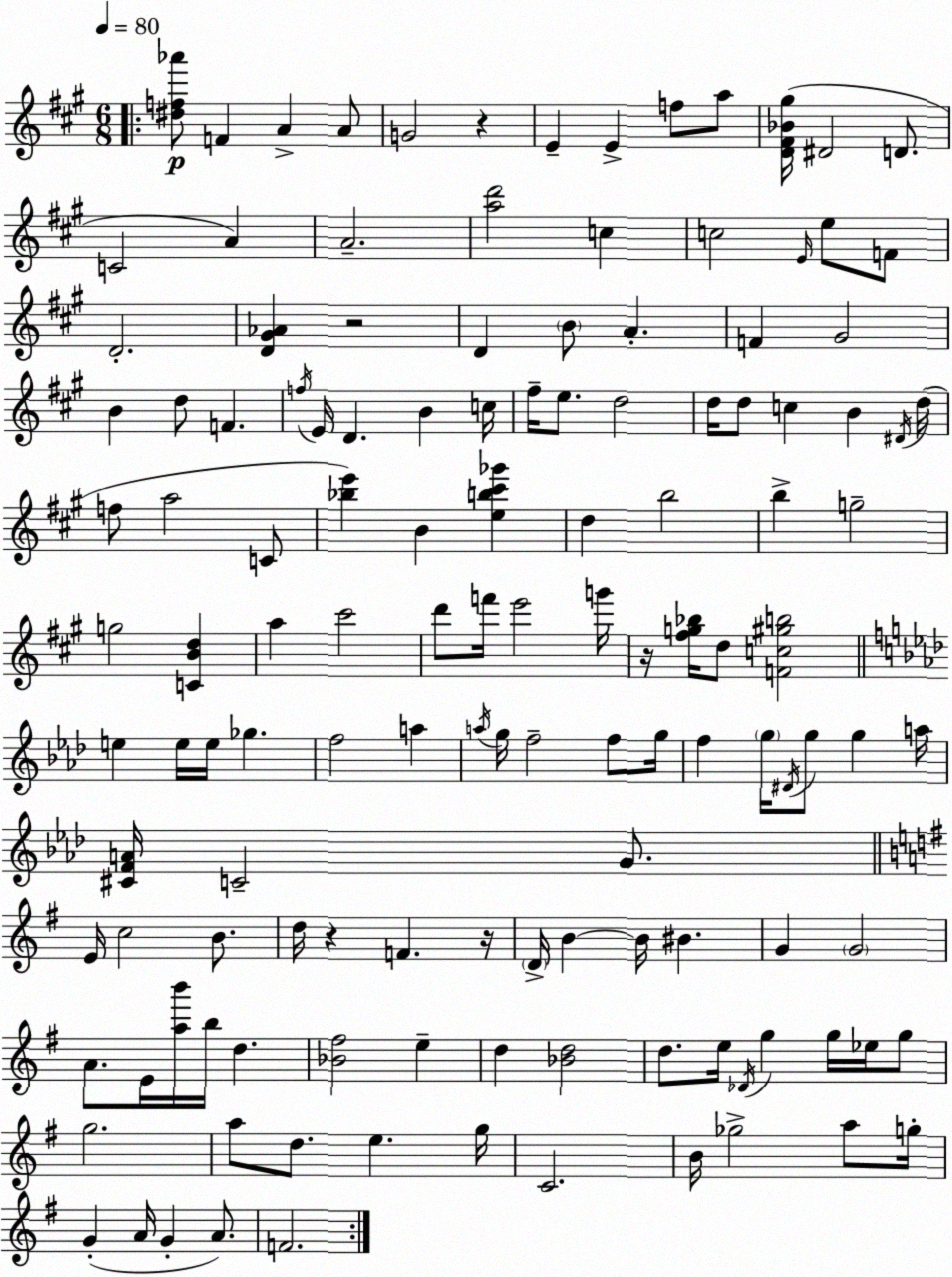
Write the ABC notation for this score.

X:1
T:
M:6/8
L:1/8
Q:1/4=80
K:A
|: !p![^d=f_a'] =F2 !accent!=A2 =A | =G4 z2 | !tenuto!E2 !accent!E2 =f a | ([DF_Bg]/2 ^D4 =D3/2 |
=C4 A2) | !tenuto!A6 | [ad']4 =c2 | =c4 {E/2} e =F |
.D6 | [DG_A]2 z4 | D2 B .A3 | =F2 G4 |
B2 d =F3 | {/=f/2} E/2 D3 B2 =c/2 | !tenuto!f/2 e3/2 d4 | d/2 d =c2 B2 {/^D/2} (=d/2 |
=f a4 =C | [_be']2) =B2 [e=bc'_g']2 | d2 b4 | !accent!b2 !tenuto!=g4 |
=g4 [=CBd]2 | a2 c'4 | d' =f'/2 e'4 =g'/2 | z/2 [f=g_b]/2 d [=F=c^g=b]4 ||
K:Fm
=e2 =e/2 =e/2 _g3 | f4 =a2 | {/=a/2} g/2 !tenuto!f4 f g/2 | f2 g/2 {/^D/2} g g2 =a/2 |
[^CF=A]/2 !tenuto!=C4 G3/2 ||
K:Em
E/2 c4 B3/2 | d/2 z2 =F3 z/2 | !accent!D/2 B2- B/2 ^B3 | G2 G4 |
A3/2 E/2 [ab']/2 b/2 d3 | [_Bf]4 !tenuto!e2 | d2 [_Bd]4 | d3/2 e/2 {/_D/2} g2 g/2 _e/2 g |
g6 | a d3/2 e3 g/2 | C6 | B/2 !accent!_g4 a .=g/2 |
(.G2 A/2 .G2 A3/2) | =F6 :|